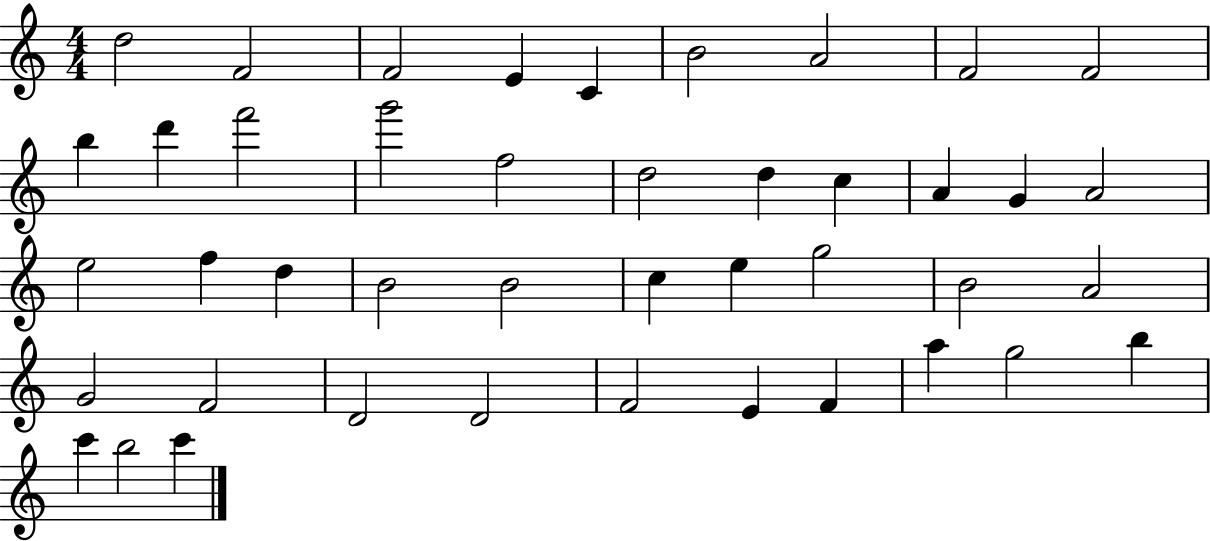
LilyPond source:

{
  \clef treble
  \numericTimeSignature
  \time 4/4
  \key c \major
  d''2 f'2 | f'2 e'4 c'4 | b'2 a'2 | f'2 f'2 | \break b''4 d'''4 f'''2 | g'''2 f''2 | d''2 d''4 c''4 | a'4 g'4 a'2 | \break e''2 f''4 d''4 | b'2 b'2 | c''4 e''4 g''2 | b'2 a'2 | \break g'2 f'2 | d'2 d'2 | f'2 e'4 f'4 | a''4 g''2 b''4 | \break c'''4 b''2 c'''4 | \bar "|."
}